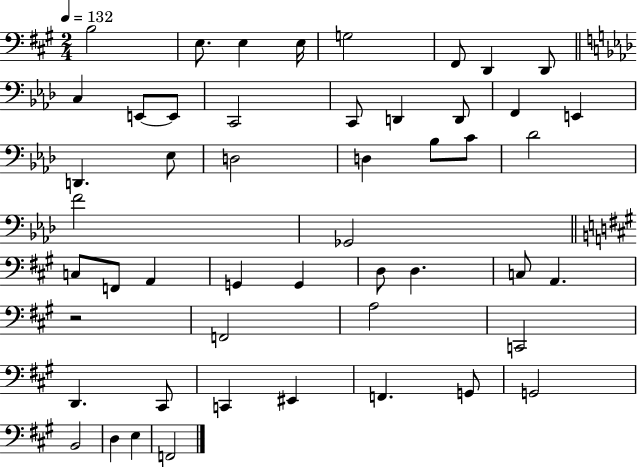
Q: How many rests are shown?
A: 1